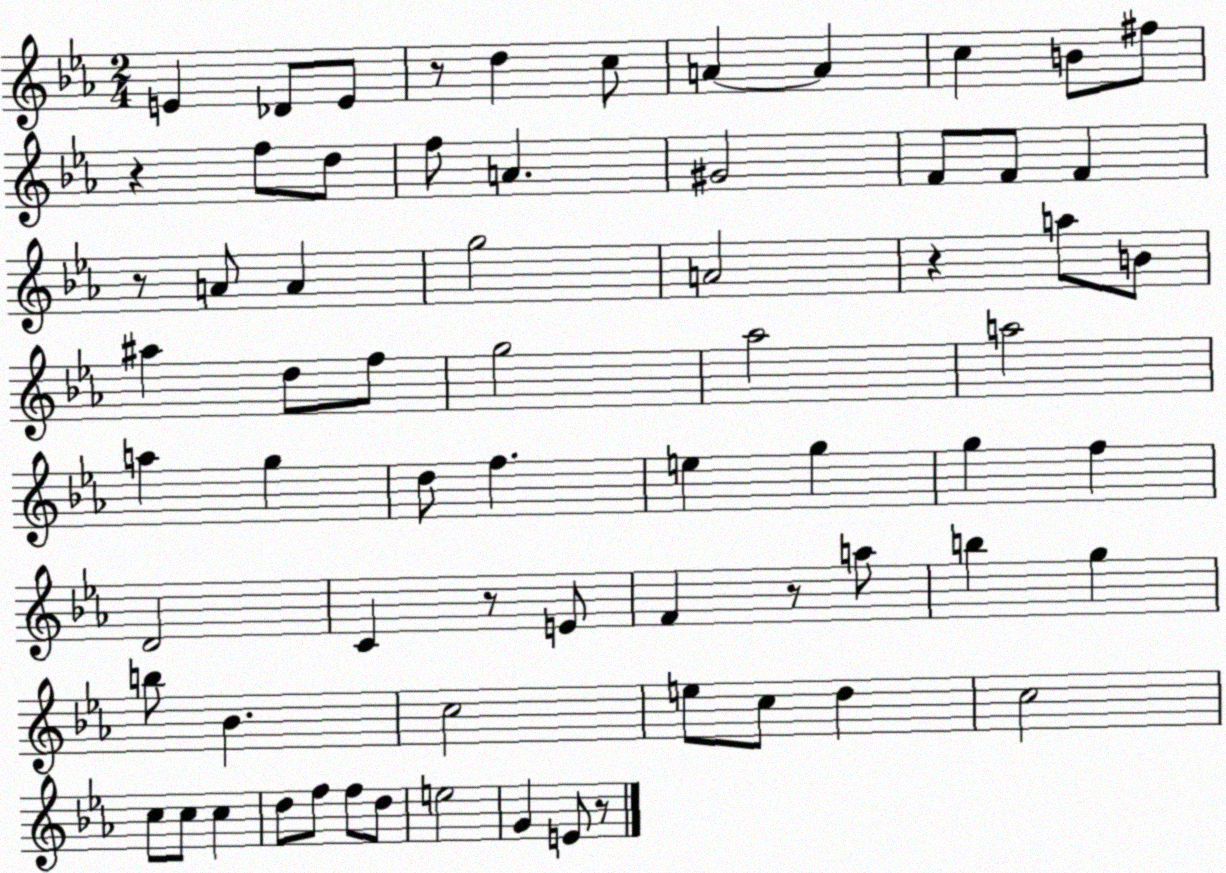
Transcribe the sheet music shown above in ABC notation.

X:1
T:
M:2/4
L:1/8
K:Eb
=E2 _D =E | z d2 c | =A2- =A2 | c2 =B ^f |
z2 f d | f =A3 | ^G4 | F F F2 |
z =A =A2 | g4 | =A4 | z2 =a =B |
^a2 d f | g4 | a4 | =a4 |
=a2 g2 | d f3 | =e2 g2 | g2 f2 |
D4 | C2 z =E | F2 z =a | =b2 g2 |
=b _B3 | c4 | =e c d2 | c4 |
c c c2 | d f f d | =e4 | G2 =E z |]